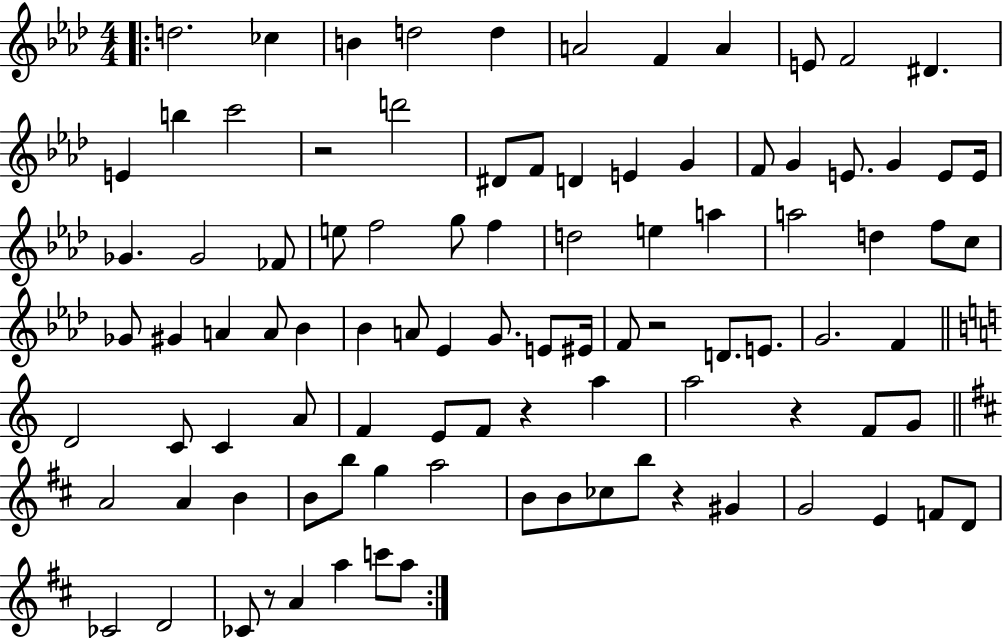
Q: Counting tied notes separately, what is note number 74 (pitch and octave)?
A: A5